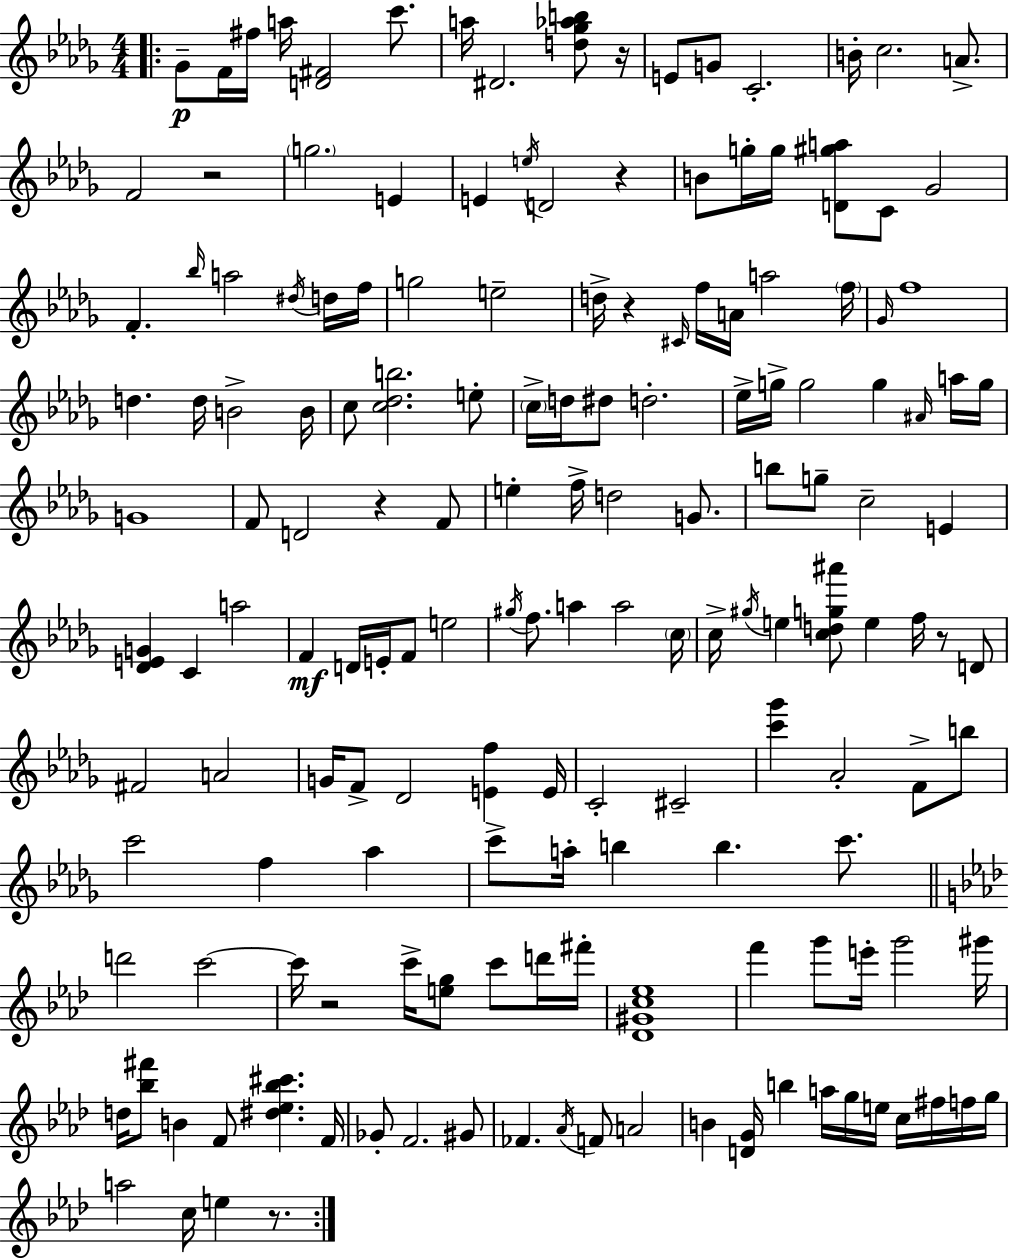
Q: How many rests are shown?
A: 8